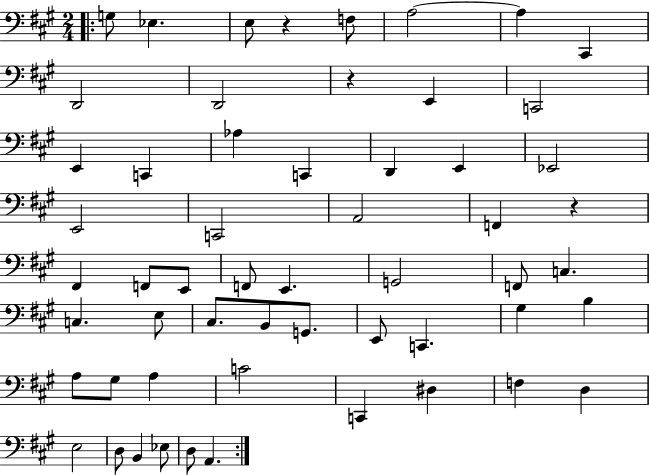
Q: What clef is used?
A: bass